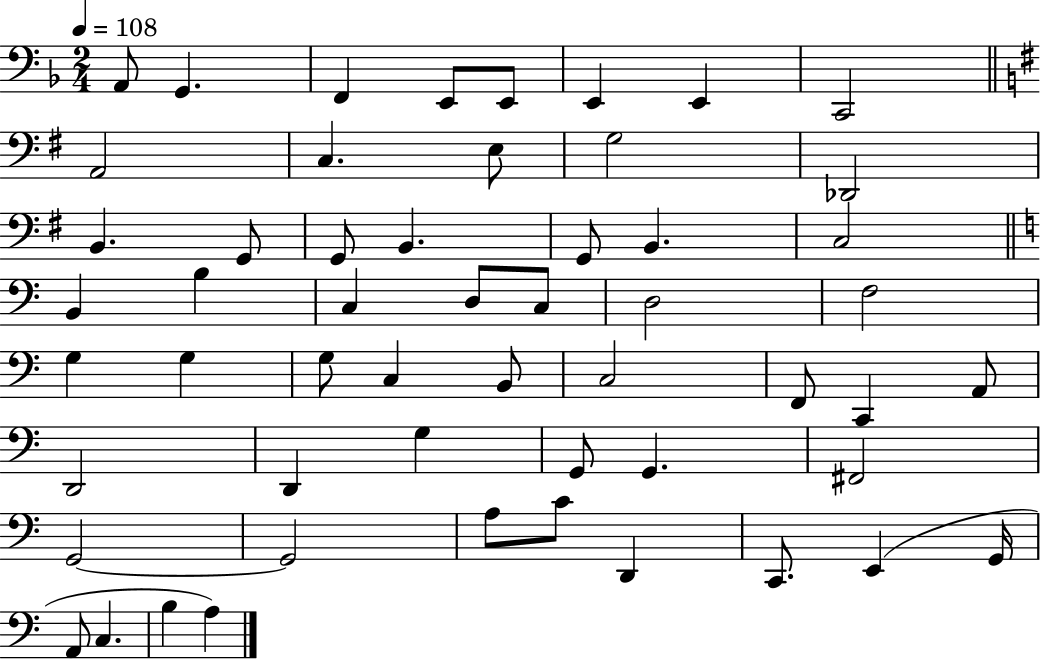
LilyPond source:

{
  \clef bass
  \numericTimeSignature
  \time 2/4
  \key f \major
  \tempo 4 = 108
  a,8 g,4. | f,4 e,8 e,8 | e,4 e,4 | c,2 | \break \bar "||" \break \key g \major a,2 | c4. e8 | g2 | des,2 | \break b,4. g,8 | g,8 b,4. | g,8 b,4. | c2 | \break \bar "||" \break \key c \major b,4 b4 | c4 d8 c8 | d2 | f2 | \break g4 g4 | g8 c4 b,8 | c2 | f,8 c,4 a,8 | \break d,2 | d,4 g4 | g,8 g,4. | fis,2 | \break g,2~ | g,2 | a8 c'8 d,4 | c,8. e,4( g,16 | \break a,8 c4. | b4 a4) | \bar "|."
}